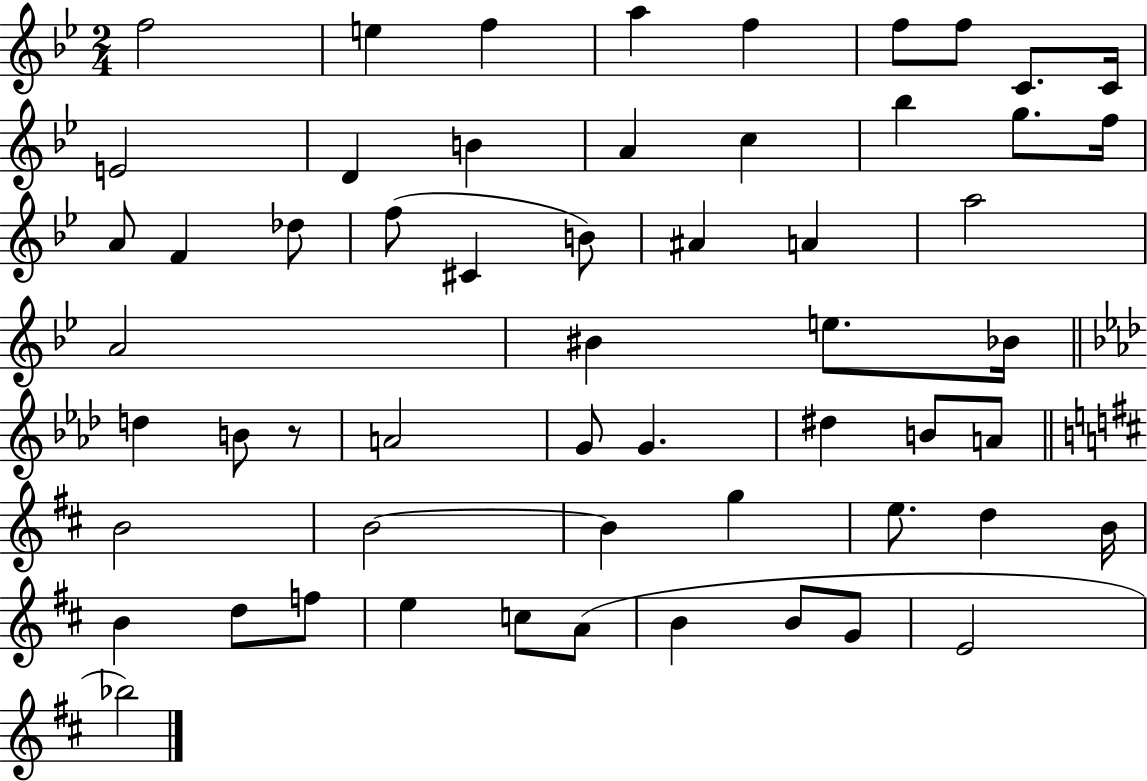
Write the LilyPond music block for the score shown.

{
  \clef treble
  \numericTimeSignature
  \time 2/4
  \key bes \major
  f''2 | e''4 f''4 | a''4 f''4 | f''8 f''8 c'8. c'16 | \break e'2 | d'4 b'4 | a'4 c''4 | bes''4 g''8. f''16 | \break a'8 f'4 des''8 | f''8( cis'4 b'8) | ais'4 a'4 | a''2 | \break a'2 | bis'4 e''8. bes'16 | \bar "||" \break \key aes \major d''4 b'8 r8 | a'2 | g'8 g'4. | dis''4 b'8 a'8 | \break \bar "||" \break \key d \major b'2 | b'2~ | b'4 g''4 | e''8. d''4 b'16 | \break b'4 d''8 f''8 | e''4 c''8 a'8( | b'4 b'8 g'8 | e'2 | \break bes''2) | \bar "|."
}